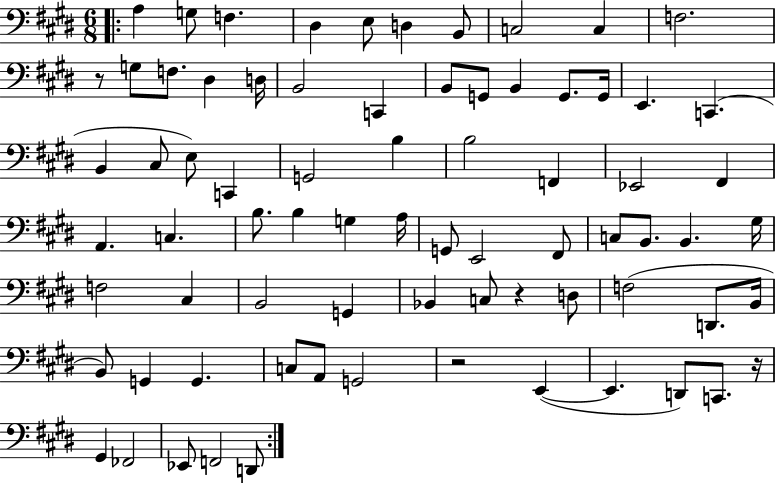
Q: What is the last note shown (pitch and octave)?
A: D2